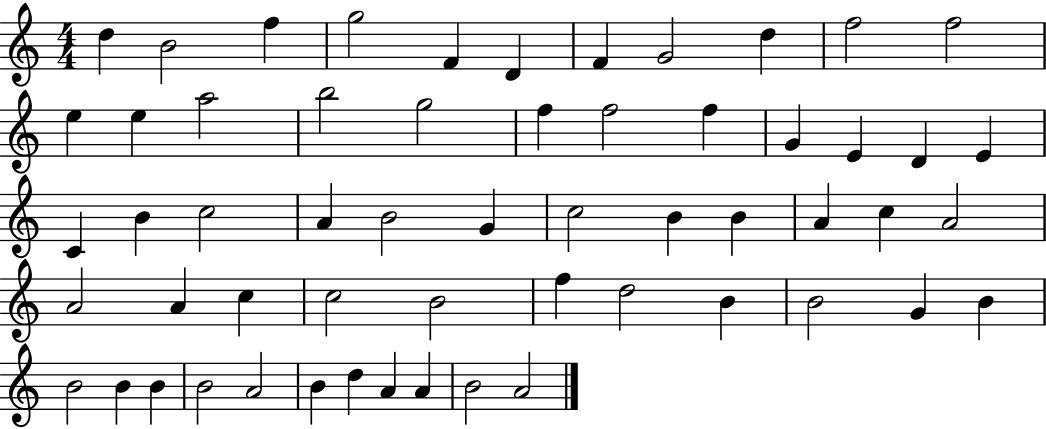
D5/q B4/h F5/q G5/h F4/q D4/q F4/q G4/h D5/q F5/h F5/h E5/q E5/q A5/h B5/h G5/h F5/q F5/h F5/q G4/q E4/q D4/q E4/q C4/q B4/q C5/h A4/q B4/h G4/q C5/h B4/q B4/q A4/q C5/q A4/h A4/h A4/q C5/q C5/h B4/h F5/q D5/h B4/q B4/h G4/q B4/q B4/h B4/q B4/q B4/h A4/h B4/q D5/q A4/q A4/q B4/h A4/h